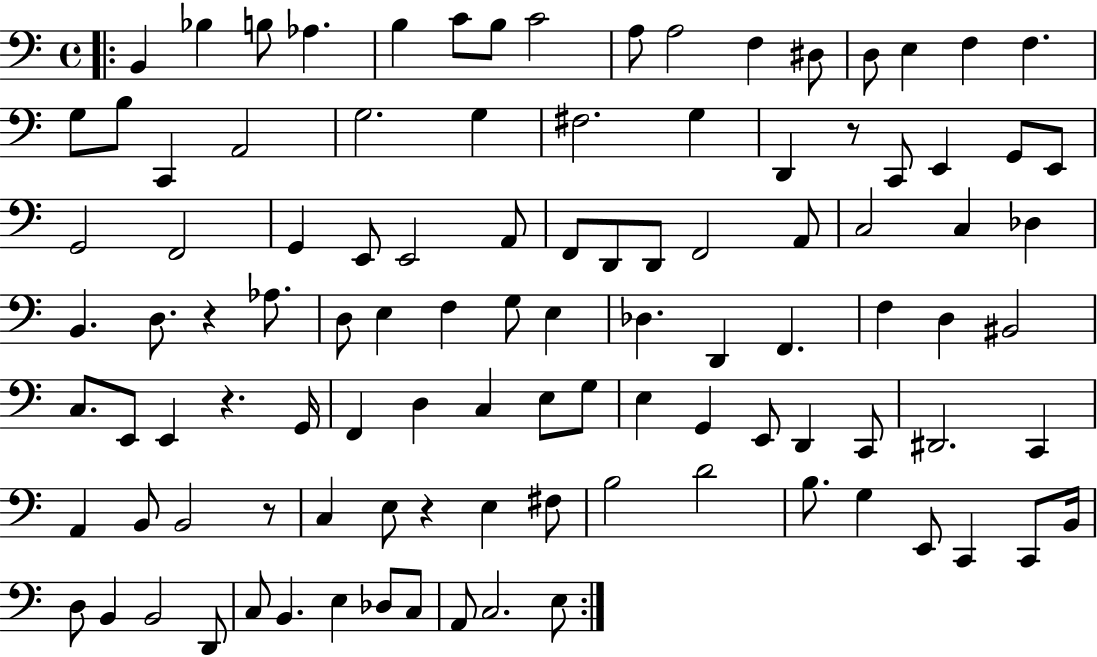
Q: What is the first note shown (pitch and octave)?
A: B2